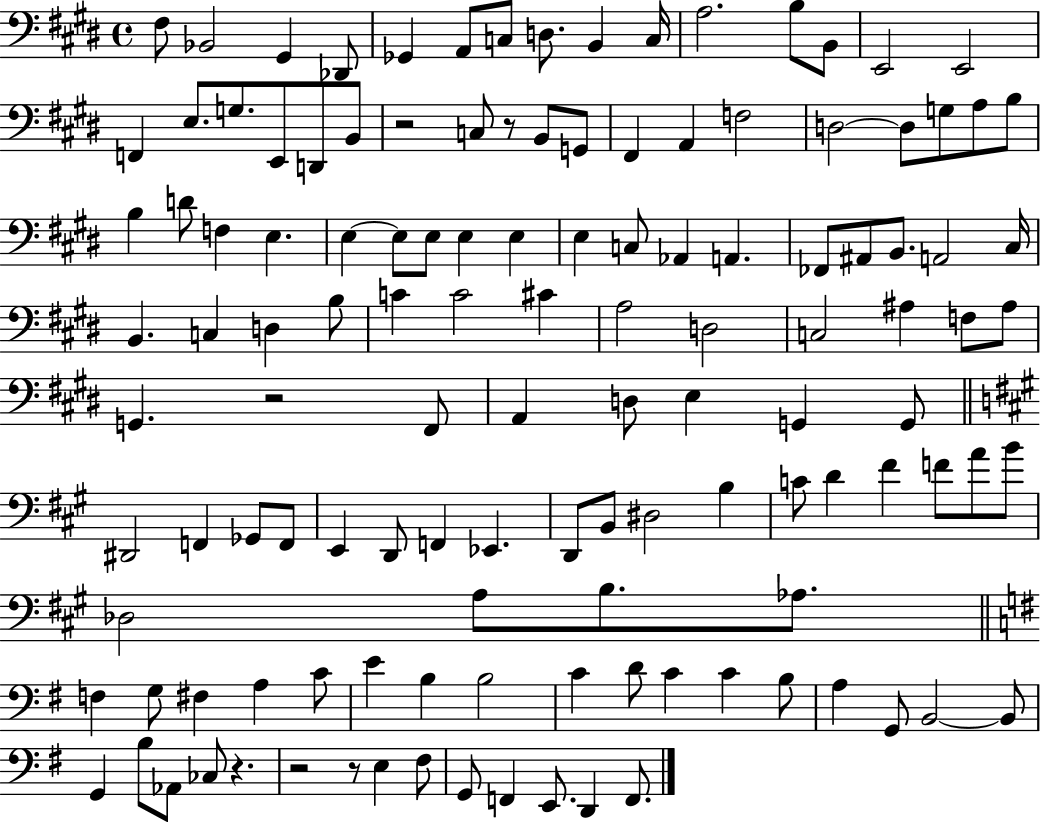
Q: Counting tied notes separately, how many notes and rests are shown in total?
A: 126